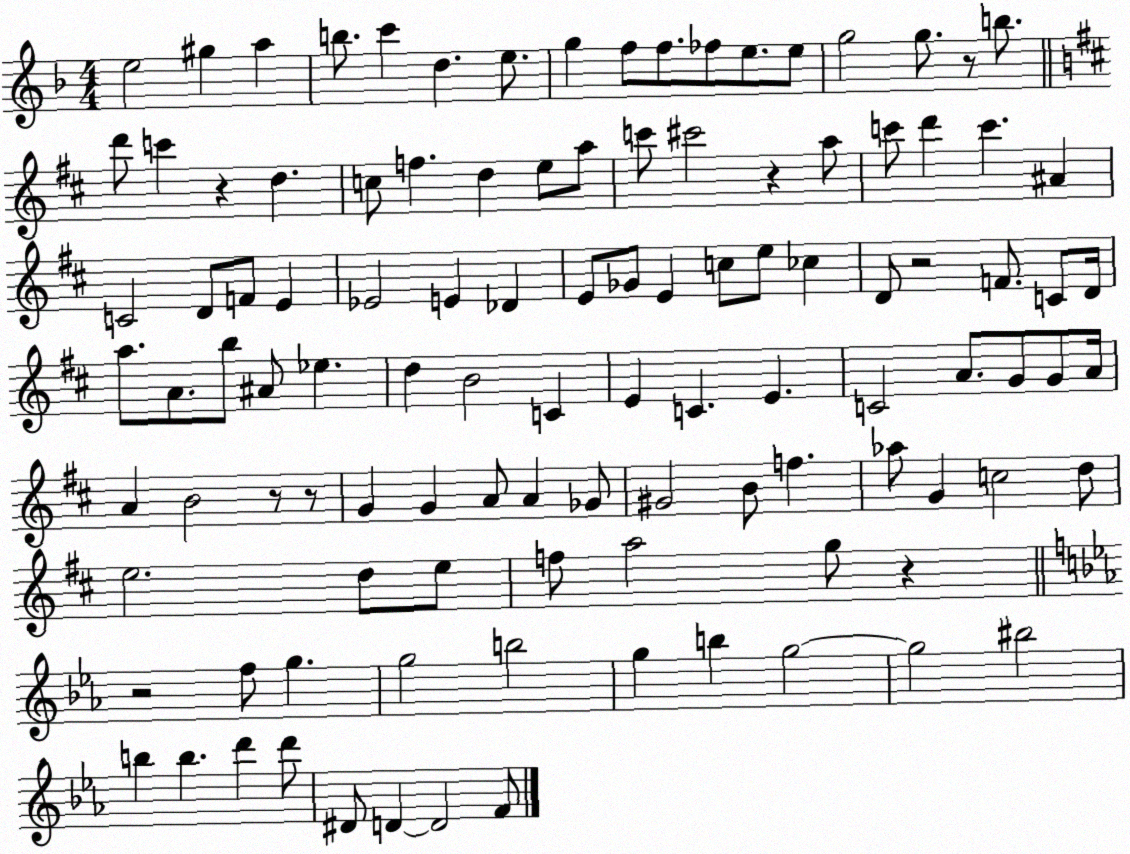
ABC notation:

X:1
T:
M:4/4
L:1/8
K:F
e4 ^g2 a2 | =b3/2 c'2 d3 e3/2 | g2 f f3/2 _f e3/2 e | g4 g3/2 z =b3/2 ||
K:D
d' =c'2 z2 d3 | =c =f3 d2 e a | =c' ^c'4 z2 a | =c' d'2 =c'3 ^A2 |
=C4 D =F E2 | _E4 =E2 _D2 | E _G E2 =c e _c2 | D z4 =F3/2 =C D/2 |
a3/2 A3/2 b ^A _e3 | d2 B4 =C2 | E2 =C3 E3 | =C4 A3/2 G G A/2 |
A2 B4 z z | G2 G2 A A2 _G | ^G4 B =f3 | _a G2 =c4 d |
e6 d e | =f a4 g z2 ||
K:Eb
z4 f g3 | g4 =b4 | g2 =b2 g4- | g4 ^b4 |
=b2 =b3 d'2 d' | ^D =D2- =D4 F |]